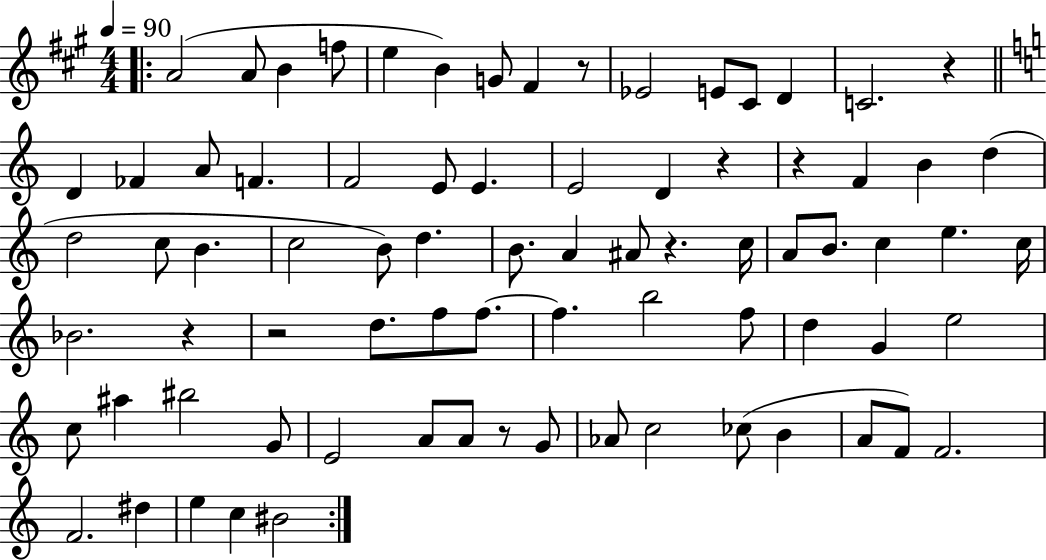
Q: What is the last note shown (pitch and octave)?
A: B#4